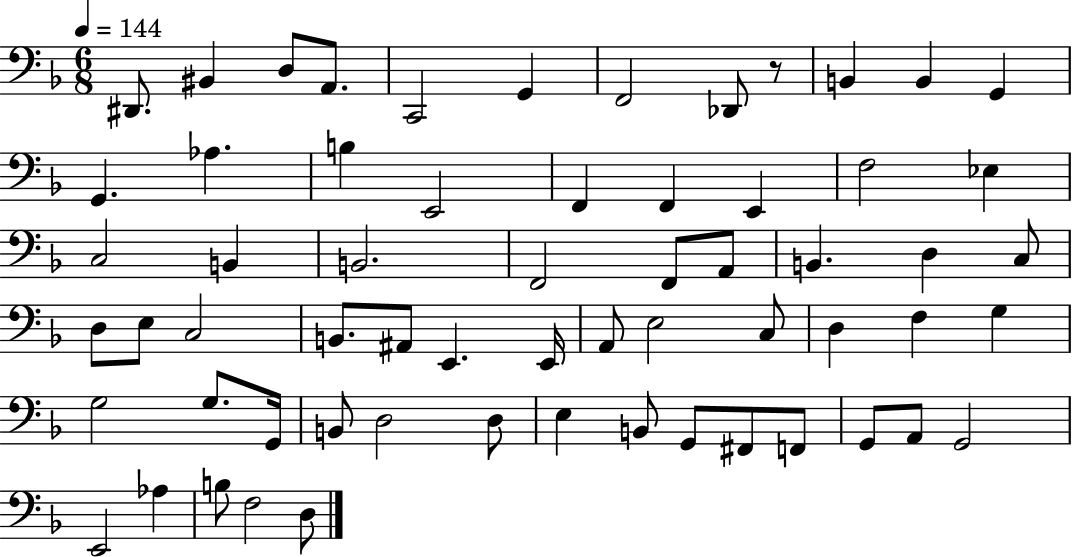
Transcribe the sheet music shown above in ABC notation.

X:1
T:
M:6/8
L:1/8
Q:1/4=144
K:F clef=bass
^D,,3/2 ^B,,2 =D, A,,3/2 | C,,4 G,,2 | F,,4 _D,, z | =B,,2 =B,,2 G,,2 |
G,,3 _A,3 | =B,2 E,,4 | F,,2 F,,2 E,,2 | F,4 _E,2 |
C,4 =B,,2 | =B,,6 | F,,4 F,, A,, | =B,,3 D,2 C, |
D, E, C,4 | =B,,3/2 ^A,, E,,3 E,,/2 | A,, E,4 C, | D,2 F,2 G,2 |
G,4 G,3/2 G,,/2 | =B,, D,4 D, | E,2 =B,, G,, ^F,, =F,, | G,, A,, G,,4 |
E,,4 _A,2 | =B, F,4 D, |]